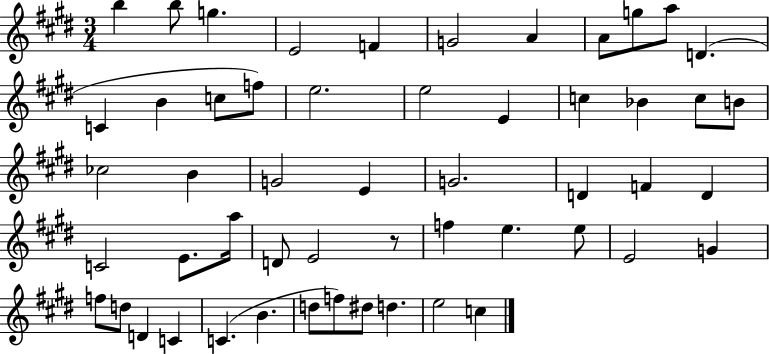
{
  \clef treble
  \numericTimeSignature
  \time 3/4
  \key e \major
  b''4 b''8 g''4. | e'2 f'4 | g'2 a'4 | a'8 g''8 a''8 d'4.( | \break c'4 b'4 c''8 f''8) | e''2. | e''2 e'4 | c''4 bes'4 c''8 b'8 | \break ces''2 b'4 | g'2 e'4 | g'2. | d'4 f'4 d'4 | \break c'2 e'8. a''16 | d'8 e'2 r8 | f''4 e''4. e''8 | e'2 g'4 | \break f''8 d''8 d'4 c'4 | c'4.( b'4. | d''8 f''8) dis''8 d''4. | e''2 c''4 | \break \bar "|."
}